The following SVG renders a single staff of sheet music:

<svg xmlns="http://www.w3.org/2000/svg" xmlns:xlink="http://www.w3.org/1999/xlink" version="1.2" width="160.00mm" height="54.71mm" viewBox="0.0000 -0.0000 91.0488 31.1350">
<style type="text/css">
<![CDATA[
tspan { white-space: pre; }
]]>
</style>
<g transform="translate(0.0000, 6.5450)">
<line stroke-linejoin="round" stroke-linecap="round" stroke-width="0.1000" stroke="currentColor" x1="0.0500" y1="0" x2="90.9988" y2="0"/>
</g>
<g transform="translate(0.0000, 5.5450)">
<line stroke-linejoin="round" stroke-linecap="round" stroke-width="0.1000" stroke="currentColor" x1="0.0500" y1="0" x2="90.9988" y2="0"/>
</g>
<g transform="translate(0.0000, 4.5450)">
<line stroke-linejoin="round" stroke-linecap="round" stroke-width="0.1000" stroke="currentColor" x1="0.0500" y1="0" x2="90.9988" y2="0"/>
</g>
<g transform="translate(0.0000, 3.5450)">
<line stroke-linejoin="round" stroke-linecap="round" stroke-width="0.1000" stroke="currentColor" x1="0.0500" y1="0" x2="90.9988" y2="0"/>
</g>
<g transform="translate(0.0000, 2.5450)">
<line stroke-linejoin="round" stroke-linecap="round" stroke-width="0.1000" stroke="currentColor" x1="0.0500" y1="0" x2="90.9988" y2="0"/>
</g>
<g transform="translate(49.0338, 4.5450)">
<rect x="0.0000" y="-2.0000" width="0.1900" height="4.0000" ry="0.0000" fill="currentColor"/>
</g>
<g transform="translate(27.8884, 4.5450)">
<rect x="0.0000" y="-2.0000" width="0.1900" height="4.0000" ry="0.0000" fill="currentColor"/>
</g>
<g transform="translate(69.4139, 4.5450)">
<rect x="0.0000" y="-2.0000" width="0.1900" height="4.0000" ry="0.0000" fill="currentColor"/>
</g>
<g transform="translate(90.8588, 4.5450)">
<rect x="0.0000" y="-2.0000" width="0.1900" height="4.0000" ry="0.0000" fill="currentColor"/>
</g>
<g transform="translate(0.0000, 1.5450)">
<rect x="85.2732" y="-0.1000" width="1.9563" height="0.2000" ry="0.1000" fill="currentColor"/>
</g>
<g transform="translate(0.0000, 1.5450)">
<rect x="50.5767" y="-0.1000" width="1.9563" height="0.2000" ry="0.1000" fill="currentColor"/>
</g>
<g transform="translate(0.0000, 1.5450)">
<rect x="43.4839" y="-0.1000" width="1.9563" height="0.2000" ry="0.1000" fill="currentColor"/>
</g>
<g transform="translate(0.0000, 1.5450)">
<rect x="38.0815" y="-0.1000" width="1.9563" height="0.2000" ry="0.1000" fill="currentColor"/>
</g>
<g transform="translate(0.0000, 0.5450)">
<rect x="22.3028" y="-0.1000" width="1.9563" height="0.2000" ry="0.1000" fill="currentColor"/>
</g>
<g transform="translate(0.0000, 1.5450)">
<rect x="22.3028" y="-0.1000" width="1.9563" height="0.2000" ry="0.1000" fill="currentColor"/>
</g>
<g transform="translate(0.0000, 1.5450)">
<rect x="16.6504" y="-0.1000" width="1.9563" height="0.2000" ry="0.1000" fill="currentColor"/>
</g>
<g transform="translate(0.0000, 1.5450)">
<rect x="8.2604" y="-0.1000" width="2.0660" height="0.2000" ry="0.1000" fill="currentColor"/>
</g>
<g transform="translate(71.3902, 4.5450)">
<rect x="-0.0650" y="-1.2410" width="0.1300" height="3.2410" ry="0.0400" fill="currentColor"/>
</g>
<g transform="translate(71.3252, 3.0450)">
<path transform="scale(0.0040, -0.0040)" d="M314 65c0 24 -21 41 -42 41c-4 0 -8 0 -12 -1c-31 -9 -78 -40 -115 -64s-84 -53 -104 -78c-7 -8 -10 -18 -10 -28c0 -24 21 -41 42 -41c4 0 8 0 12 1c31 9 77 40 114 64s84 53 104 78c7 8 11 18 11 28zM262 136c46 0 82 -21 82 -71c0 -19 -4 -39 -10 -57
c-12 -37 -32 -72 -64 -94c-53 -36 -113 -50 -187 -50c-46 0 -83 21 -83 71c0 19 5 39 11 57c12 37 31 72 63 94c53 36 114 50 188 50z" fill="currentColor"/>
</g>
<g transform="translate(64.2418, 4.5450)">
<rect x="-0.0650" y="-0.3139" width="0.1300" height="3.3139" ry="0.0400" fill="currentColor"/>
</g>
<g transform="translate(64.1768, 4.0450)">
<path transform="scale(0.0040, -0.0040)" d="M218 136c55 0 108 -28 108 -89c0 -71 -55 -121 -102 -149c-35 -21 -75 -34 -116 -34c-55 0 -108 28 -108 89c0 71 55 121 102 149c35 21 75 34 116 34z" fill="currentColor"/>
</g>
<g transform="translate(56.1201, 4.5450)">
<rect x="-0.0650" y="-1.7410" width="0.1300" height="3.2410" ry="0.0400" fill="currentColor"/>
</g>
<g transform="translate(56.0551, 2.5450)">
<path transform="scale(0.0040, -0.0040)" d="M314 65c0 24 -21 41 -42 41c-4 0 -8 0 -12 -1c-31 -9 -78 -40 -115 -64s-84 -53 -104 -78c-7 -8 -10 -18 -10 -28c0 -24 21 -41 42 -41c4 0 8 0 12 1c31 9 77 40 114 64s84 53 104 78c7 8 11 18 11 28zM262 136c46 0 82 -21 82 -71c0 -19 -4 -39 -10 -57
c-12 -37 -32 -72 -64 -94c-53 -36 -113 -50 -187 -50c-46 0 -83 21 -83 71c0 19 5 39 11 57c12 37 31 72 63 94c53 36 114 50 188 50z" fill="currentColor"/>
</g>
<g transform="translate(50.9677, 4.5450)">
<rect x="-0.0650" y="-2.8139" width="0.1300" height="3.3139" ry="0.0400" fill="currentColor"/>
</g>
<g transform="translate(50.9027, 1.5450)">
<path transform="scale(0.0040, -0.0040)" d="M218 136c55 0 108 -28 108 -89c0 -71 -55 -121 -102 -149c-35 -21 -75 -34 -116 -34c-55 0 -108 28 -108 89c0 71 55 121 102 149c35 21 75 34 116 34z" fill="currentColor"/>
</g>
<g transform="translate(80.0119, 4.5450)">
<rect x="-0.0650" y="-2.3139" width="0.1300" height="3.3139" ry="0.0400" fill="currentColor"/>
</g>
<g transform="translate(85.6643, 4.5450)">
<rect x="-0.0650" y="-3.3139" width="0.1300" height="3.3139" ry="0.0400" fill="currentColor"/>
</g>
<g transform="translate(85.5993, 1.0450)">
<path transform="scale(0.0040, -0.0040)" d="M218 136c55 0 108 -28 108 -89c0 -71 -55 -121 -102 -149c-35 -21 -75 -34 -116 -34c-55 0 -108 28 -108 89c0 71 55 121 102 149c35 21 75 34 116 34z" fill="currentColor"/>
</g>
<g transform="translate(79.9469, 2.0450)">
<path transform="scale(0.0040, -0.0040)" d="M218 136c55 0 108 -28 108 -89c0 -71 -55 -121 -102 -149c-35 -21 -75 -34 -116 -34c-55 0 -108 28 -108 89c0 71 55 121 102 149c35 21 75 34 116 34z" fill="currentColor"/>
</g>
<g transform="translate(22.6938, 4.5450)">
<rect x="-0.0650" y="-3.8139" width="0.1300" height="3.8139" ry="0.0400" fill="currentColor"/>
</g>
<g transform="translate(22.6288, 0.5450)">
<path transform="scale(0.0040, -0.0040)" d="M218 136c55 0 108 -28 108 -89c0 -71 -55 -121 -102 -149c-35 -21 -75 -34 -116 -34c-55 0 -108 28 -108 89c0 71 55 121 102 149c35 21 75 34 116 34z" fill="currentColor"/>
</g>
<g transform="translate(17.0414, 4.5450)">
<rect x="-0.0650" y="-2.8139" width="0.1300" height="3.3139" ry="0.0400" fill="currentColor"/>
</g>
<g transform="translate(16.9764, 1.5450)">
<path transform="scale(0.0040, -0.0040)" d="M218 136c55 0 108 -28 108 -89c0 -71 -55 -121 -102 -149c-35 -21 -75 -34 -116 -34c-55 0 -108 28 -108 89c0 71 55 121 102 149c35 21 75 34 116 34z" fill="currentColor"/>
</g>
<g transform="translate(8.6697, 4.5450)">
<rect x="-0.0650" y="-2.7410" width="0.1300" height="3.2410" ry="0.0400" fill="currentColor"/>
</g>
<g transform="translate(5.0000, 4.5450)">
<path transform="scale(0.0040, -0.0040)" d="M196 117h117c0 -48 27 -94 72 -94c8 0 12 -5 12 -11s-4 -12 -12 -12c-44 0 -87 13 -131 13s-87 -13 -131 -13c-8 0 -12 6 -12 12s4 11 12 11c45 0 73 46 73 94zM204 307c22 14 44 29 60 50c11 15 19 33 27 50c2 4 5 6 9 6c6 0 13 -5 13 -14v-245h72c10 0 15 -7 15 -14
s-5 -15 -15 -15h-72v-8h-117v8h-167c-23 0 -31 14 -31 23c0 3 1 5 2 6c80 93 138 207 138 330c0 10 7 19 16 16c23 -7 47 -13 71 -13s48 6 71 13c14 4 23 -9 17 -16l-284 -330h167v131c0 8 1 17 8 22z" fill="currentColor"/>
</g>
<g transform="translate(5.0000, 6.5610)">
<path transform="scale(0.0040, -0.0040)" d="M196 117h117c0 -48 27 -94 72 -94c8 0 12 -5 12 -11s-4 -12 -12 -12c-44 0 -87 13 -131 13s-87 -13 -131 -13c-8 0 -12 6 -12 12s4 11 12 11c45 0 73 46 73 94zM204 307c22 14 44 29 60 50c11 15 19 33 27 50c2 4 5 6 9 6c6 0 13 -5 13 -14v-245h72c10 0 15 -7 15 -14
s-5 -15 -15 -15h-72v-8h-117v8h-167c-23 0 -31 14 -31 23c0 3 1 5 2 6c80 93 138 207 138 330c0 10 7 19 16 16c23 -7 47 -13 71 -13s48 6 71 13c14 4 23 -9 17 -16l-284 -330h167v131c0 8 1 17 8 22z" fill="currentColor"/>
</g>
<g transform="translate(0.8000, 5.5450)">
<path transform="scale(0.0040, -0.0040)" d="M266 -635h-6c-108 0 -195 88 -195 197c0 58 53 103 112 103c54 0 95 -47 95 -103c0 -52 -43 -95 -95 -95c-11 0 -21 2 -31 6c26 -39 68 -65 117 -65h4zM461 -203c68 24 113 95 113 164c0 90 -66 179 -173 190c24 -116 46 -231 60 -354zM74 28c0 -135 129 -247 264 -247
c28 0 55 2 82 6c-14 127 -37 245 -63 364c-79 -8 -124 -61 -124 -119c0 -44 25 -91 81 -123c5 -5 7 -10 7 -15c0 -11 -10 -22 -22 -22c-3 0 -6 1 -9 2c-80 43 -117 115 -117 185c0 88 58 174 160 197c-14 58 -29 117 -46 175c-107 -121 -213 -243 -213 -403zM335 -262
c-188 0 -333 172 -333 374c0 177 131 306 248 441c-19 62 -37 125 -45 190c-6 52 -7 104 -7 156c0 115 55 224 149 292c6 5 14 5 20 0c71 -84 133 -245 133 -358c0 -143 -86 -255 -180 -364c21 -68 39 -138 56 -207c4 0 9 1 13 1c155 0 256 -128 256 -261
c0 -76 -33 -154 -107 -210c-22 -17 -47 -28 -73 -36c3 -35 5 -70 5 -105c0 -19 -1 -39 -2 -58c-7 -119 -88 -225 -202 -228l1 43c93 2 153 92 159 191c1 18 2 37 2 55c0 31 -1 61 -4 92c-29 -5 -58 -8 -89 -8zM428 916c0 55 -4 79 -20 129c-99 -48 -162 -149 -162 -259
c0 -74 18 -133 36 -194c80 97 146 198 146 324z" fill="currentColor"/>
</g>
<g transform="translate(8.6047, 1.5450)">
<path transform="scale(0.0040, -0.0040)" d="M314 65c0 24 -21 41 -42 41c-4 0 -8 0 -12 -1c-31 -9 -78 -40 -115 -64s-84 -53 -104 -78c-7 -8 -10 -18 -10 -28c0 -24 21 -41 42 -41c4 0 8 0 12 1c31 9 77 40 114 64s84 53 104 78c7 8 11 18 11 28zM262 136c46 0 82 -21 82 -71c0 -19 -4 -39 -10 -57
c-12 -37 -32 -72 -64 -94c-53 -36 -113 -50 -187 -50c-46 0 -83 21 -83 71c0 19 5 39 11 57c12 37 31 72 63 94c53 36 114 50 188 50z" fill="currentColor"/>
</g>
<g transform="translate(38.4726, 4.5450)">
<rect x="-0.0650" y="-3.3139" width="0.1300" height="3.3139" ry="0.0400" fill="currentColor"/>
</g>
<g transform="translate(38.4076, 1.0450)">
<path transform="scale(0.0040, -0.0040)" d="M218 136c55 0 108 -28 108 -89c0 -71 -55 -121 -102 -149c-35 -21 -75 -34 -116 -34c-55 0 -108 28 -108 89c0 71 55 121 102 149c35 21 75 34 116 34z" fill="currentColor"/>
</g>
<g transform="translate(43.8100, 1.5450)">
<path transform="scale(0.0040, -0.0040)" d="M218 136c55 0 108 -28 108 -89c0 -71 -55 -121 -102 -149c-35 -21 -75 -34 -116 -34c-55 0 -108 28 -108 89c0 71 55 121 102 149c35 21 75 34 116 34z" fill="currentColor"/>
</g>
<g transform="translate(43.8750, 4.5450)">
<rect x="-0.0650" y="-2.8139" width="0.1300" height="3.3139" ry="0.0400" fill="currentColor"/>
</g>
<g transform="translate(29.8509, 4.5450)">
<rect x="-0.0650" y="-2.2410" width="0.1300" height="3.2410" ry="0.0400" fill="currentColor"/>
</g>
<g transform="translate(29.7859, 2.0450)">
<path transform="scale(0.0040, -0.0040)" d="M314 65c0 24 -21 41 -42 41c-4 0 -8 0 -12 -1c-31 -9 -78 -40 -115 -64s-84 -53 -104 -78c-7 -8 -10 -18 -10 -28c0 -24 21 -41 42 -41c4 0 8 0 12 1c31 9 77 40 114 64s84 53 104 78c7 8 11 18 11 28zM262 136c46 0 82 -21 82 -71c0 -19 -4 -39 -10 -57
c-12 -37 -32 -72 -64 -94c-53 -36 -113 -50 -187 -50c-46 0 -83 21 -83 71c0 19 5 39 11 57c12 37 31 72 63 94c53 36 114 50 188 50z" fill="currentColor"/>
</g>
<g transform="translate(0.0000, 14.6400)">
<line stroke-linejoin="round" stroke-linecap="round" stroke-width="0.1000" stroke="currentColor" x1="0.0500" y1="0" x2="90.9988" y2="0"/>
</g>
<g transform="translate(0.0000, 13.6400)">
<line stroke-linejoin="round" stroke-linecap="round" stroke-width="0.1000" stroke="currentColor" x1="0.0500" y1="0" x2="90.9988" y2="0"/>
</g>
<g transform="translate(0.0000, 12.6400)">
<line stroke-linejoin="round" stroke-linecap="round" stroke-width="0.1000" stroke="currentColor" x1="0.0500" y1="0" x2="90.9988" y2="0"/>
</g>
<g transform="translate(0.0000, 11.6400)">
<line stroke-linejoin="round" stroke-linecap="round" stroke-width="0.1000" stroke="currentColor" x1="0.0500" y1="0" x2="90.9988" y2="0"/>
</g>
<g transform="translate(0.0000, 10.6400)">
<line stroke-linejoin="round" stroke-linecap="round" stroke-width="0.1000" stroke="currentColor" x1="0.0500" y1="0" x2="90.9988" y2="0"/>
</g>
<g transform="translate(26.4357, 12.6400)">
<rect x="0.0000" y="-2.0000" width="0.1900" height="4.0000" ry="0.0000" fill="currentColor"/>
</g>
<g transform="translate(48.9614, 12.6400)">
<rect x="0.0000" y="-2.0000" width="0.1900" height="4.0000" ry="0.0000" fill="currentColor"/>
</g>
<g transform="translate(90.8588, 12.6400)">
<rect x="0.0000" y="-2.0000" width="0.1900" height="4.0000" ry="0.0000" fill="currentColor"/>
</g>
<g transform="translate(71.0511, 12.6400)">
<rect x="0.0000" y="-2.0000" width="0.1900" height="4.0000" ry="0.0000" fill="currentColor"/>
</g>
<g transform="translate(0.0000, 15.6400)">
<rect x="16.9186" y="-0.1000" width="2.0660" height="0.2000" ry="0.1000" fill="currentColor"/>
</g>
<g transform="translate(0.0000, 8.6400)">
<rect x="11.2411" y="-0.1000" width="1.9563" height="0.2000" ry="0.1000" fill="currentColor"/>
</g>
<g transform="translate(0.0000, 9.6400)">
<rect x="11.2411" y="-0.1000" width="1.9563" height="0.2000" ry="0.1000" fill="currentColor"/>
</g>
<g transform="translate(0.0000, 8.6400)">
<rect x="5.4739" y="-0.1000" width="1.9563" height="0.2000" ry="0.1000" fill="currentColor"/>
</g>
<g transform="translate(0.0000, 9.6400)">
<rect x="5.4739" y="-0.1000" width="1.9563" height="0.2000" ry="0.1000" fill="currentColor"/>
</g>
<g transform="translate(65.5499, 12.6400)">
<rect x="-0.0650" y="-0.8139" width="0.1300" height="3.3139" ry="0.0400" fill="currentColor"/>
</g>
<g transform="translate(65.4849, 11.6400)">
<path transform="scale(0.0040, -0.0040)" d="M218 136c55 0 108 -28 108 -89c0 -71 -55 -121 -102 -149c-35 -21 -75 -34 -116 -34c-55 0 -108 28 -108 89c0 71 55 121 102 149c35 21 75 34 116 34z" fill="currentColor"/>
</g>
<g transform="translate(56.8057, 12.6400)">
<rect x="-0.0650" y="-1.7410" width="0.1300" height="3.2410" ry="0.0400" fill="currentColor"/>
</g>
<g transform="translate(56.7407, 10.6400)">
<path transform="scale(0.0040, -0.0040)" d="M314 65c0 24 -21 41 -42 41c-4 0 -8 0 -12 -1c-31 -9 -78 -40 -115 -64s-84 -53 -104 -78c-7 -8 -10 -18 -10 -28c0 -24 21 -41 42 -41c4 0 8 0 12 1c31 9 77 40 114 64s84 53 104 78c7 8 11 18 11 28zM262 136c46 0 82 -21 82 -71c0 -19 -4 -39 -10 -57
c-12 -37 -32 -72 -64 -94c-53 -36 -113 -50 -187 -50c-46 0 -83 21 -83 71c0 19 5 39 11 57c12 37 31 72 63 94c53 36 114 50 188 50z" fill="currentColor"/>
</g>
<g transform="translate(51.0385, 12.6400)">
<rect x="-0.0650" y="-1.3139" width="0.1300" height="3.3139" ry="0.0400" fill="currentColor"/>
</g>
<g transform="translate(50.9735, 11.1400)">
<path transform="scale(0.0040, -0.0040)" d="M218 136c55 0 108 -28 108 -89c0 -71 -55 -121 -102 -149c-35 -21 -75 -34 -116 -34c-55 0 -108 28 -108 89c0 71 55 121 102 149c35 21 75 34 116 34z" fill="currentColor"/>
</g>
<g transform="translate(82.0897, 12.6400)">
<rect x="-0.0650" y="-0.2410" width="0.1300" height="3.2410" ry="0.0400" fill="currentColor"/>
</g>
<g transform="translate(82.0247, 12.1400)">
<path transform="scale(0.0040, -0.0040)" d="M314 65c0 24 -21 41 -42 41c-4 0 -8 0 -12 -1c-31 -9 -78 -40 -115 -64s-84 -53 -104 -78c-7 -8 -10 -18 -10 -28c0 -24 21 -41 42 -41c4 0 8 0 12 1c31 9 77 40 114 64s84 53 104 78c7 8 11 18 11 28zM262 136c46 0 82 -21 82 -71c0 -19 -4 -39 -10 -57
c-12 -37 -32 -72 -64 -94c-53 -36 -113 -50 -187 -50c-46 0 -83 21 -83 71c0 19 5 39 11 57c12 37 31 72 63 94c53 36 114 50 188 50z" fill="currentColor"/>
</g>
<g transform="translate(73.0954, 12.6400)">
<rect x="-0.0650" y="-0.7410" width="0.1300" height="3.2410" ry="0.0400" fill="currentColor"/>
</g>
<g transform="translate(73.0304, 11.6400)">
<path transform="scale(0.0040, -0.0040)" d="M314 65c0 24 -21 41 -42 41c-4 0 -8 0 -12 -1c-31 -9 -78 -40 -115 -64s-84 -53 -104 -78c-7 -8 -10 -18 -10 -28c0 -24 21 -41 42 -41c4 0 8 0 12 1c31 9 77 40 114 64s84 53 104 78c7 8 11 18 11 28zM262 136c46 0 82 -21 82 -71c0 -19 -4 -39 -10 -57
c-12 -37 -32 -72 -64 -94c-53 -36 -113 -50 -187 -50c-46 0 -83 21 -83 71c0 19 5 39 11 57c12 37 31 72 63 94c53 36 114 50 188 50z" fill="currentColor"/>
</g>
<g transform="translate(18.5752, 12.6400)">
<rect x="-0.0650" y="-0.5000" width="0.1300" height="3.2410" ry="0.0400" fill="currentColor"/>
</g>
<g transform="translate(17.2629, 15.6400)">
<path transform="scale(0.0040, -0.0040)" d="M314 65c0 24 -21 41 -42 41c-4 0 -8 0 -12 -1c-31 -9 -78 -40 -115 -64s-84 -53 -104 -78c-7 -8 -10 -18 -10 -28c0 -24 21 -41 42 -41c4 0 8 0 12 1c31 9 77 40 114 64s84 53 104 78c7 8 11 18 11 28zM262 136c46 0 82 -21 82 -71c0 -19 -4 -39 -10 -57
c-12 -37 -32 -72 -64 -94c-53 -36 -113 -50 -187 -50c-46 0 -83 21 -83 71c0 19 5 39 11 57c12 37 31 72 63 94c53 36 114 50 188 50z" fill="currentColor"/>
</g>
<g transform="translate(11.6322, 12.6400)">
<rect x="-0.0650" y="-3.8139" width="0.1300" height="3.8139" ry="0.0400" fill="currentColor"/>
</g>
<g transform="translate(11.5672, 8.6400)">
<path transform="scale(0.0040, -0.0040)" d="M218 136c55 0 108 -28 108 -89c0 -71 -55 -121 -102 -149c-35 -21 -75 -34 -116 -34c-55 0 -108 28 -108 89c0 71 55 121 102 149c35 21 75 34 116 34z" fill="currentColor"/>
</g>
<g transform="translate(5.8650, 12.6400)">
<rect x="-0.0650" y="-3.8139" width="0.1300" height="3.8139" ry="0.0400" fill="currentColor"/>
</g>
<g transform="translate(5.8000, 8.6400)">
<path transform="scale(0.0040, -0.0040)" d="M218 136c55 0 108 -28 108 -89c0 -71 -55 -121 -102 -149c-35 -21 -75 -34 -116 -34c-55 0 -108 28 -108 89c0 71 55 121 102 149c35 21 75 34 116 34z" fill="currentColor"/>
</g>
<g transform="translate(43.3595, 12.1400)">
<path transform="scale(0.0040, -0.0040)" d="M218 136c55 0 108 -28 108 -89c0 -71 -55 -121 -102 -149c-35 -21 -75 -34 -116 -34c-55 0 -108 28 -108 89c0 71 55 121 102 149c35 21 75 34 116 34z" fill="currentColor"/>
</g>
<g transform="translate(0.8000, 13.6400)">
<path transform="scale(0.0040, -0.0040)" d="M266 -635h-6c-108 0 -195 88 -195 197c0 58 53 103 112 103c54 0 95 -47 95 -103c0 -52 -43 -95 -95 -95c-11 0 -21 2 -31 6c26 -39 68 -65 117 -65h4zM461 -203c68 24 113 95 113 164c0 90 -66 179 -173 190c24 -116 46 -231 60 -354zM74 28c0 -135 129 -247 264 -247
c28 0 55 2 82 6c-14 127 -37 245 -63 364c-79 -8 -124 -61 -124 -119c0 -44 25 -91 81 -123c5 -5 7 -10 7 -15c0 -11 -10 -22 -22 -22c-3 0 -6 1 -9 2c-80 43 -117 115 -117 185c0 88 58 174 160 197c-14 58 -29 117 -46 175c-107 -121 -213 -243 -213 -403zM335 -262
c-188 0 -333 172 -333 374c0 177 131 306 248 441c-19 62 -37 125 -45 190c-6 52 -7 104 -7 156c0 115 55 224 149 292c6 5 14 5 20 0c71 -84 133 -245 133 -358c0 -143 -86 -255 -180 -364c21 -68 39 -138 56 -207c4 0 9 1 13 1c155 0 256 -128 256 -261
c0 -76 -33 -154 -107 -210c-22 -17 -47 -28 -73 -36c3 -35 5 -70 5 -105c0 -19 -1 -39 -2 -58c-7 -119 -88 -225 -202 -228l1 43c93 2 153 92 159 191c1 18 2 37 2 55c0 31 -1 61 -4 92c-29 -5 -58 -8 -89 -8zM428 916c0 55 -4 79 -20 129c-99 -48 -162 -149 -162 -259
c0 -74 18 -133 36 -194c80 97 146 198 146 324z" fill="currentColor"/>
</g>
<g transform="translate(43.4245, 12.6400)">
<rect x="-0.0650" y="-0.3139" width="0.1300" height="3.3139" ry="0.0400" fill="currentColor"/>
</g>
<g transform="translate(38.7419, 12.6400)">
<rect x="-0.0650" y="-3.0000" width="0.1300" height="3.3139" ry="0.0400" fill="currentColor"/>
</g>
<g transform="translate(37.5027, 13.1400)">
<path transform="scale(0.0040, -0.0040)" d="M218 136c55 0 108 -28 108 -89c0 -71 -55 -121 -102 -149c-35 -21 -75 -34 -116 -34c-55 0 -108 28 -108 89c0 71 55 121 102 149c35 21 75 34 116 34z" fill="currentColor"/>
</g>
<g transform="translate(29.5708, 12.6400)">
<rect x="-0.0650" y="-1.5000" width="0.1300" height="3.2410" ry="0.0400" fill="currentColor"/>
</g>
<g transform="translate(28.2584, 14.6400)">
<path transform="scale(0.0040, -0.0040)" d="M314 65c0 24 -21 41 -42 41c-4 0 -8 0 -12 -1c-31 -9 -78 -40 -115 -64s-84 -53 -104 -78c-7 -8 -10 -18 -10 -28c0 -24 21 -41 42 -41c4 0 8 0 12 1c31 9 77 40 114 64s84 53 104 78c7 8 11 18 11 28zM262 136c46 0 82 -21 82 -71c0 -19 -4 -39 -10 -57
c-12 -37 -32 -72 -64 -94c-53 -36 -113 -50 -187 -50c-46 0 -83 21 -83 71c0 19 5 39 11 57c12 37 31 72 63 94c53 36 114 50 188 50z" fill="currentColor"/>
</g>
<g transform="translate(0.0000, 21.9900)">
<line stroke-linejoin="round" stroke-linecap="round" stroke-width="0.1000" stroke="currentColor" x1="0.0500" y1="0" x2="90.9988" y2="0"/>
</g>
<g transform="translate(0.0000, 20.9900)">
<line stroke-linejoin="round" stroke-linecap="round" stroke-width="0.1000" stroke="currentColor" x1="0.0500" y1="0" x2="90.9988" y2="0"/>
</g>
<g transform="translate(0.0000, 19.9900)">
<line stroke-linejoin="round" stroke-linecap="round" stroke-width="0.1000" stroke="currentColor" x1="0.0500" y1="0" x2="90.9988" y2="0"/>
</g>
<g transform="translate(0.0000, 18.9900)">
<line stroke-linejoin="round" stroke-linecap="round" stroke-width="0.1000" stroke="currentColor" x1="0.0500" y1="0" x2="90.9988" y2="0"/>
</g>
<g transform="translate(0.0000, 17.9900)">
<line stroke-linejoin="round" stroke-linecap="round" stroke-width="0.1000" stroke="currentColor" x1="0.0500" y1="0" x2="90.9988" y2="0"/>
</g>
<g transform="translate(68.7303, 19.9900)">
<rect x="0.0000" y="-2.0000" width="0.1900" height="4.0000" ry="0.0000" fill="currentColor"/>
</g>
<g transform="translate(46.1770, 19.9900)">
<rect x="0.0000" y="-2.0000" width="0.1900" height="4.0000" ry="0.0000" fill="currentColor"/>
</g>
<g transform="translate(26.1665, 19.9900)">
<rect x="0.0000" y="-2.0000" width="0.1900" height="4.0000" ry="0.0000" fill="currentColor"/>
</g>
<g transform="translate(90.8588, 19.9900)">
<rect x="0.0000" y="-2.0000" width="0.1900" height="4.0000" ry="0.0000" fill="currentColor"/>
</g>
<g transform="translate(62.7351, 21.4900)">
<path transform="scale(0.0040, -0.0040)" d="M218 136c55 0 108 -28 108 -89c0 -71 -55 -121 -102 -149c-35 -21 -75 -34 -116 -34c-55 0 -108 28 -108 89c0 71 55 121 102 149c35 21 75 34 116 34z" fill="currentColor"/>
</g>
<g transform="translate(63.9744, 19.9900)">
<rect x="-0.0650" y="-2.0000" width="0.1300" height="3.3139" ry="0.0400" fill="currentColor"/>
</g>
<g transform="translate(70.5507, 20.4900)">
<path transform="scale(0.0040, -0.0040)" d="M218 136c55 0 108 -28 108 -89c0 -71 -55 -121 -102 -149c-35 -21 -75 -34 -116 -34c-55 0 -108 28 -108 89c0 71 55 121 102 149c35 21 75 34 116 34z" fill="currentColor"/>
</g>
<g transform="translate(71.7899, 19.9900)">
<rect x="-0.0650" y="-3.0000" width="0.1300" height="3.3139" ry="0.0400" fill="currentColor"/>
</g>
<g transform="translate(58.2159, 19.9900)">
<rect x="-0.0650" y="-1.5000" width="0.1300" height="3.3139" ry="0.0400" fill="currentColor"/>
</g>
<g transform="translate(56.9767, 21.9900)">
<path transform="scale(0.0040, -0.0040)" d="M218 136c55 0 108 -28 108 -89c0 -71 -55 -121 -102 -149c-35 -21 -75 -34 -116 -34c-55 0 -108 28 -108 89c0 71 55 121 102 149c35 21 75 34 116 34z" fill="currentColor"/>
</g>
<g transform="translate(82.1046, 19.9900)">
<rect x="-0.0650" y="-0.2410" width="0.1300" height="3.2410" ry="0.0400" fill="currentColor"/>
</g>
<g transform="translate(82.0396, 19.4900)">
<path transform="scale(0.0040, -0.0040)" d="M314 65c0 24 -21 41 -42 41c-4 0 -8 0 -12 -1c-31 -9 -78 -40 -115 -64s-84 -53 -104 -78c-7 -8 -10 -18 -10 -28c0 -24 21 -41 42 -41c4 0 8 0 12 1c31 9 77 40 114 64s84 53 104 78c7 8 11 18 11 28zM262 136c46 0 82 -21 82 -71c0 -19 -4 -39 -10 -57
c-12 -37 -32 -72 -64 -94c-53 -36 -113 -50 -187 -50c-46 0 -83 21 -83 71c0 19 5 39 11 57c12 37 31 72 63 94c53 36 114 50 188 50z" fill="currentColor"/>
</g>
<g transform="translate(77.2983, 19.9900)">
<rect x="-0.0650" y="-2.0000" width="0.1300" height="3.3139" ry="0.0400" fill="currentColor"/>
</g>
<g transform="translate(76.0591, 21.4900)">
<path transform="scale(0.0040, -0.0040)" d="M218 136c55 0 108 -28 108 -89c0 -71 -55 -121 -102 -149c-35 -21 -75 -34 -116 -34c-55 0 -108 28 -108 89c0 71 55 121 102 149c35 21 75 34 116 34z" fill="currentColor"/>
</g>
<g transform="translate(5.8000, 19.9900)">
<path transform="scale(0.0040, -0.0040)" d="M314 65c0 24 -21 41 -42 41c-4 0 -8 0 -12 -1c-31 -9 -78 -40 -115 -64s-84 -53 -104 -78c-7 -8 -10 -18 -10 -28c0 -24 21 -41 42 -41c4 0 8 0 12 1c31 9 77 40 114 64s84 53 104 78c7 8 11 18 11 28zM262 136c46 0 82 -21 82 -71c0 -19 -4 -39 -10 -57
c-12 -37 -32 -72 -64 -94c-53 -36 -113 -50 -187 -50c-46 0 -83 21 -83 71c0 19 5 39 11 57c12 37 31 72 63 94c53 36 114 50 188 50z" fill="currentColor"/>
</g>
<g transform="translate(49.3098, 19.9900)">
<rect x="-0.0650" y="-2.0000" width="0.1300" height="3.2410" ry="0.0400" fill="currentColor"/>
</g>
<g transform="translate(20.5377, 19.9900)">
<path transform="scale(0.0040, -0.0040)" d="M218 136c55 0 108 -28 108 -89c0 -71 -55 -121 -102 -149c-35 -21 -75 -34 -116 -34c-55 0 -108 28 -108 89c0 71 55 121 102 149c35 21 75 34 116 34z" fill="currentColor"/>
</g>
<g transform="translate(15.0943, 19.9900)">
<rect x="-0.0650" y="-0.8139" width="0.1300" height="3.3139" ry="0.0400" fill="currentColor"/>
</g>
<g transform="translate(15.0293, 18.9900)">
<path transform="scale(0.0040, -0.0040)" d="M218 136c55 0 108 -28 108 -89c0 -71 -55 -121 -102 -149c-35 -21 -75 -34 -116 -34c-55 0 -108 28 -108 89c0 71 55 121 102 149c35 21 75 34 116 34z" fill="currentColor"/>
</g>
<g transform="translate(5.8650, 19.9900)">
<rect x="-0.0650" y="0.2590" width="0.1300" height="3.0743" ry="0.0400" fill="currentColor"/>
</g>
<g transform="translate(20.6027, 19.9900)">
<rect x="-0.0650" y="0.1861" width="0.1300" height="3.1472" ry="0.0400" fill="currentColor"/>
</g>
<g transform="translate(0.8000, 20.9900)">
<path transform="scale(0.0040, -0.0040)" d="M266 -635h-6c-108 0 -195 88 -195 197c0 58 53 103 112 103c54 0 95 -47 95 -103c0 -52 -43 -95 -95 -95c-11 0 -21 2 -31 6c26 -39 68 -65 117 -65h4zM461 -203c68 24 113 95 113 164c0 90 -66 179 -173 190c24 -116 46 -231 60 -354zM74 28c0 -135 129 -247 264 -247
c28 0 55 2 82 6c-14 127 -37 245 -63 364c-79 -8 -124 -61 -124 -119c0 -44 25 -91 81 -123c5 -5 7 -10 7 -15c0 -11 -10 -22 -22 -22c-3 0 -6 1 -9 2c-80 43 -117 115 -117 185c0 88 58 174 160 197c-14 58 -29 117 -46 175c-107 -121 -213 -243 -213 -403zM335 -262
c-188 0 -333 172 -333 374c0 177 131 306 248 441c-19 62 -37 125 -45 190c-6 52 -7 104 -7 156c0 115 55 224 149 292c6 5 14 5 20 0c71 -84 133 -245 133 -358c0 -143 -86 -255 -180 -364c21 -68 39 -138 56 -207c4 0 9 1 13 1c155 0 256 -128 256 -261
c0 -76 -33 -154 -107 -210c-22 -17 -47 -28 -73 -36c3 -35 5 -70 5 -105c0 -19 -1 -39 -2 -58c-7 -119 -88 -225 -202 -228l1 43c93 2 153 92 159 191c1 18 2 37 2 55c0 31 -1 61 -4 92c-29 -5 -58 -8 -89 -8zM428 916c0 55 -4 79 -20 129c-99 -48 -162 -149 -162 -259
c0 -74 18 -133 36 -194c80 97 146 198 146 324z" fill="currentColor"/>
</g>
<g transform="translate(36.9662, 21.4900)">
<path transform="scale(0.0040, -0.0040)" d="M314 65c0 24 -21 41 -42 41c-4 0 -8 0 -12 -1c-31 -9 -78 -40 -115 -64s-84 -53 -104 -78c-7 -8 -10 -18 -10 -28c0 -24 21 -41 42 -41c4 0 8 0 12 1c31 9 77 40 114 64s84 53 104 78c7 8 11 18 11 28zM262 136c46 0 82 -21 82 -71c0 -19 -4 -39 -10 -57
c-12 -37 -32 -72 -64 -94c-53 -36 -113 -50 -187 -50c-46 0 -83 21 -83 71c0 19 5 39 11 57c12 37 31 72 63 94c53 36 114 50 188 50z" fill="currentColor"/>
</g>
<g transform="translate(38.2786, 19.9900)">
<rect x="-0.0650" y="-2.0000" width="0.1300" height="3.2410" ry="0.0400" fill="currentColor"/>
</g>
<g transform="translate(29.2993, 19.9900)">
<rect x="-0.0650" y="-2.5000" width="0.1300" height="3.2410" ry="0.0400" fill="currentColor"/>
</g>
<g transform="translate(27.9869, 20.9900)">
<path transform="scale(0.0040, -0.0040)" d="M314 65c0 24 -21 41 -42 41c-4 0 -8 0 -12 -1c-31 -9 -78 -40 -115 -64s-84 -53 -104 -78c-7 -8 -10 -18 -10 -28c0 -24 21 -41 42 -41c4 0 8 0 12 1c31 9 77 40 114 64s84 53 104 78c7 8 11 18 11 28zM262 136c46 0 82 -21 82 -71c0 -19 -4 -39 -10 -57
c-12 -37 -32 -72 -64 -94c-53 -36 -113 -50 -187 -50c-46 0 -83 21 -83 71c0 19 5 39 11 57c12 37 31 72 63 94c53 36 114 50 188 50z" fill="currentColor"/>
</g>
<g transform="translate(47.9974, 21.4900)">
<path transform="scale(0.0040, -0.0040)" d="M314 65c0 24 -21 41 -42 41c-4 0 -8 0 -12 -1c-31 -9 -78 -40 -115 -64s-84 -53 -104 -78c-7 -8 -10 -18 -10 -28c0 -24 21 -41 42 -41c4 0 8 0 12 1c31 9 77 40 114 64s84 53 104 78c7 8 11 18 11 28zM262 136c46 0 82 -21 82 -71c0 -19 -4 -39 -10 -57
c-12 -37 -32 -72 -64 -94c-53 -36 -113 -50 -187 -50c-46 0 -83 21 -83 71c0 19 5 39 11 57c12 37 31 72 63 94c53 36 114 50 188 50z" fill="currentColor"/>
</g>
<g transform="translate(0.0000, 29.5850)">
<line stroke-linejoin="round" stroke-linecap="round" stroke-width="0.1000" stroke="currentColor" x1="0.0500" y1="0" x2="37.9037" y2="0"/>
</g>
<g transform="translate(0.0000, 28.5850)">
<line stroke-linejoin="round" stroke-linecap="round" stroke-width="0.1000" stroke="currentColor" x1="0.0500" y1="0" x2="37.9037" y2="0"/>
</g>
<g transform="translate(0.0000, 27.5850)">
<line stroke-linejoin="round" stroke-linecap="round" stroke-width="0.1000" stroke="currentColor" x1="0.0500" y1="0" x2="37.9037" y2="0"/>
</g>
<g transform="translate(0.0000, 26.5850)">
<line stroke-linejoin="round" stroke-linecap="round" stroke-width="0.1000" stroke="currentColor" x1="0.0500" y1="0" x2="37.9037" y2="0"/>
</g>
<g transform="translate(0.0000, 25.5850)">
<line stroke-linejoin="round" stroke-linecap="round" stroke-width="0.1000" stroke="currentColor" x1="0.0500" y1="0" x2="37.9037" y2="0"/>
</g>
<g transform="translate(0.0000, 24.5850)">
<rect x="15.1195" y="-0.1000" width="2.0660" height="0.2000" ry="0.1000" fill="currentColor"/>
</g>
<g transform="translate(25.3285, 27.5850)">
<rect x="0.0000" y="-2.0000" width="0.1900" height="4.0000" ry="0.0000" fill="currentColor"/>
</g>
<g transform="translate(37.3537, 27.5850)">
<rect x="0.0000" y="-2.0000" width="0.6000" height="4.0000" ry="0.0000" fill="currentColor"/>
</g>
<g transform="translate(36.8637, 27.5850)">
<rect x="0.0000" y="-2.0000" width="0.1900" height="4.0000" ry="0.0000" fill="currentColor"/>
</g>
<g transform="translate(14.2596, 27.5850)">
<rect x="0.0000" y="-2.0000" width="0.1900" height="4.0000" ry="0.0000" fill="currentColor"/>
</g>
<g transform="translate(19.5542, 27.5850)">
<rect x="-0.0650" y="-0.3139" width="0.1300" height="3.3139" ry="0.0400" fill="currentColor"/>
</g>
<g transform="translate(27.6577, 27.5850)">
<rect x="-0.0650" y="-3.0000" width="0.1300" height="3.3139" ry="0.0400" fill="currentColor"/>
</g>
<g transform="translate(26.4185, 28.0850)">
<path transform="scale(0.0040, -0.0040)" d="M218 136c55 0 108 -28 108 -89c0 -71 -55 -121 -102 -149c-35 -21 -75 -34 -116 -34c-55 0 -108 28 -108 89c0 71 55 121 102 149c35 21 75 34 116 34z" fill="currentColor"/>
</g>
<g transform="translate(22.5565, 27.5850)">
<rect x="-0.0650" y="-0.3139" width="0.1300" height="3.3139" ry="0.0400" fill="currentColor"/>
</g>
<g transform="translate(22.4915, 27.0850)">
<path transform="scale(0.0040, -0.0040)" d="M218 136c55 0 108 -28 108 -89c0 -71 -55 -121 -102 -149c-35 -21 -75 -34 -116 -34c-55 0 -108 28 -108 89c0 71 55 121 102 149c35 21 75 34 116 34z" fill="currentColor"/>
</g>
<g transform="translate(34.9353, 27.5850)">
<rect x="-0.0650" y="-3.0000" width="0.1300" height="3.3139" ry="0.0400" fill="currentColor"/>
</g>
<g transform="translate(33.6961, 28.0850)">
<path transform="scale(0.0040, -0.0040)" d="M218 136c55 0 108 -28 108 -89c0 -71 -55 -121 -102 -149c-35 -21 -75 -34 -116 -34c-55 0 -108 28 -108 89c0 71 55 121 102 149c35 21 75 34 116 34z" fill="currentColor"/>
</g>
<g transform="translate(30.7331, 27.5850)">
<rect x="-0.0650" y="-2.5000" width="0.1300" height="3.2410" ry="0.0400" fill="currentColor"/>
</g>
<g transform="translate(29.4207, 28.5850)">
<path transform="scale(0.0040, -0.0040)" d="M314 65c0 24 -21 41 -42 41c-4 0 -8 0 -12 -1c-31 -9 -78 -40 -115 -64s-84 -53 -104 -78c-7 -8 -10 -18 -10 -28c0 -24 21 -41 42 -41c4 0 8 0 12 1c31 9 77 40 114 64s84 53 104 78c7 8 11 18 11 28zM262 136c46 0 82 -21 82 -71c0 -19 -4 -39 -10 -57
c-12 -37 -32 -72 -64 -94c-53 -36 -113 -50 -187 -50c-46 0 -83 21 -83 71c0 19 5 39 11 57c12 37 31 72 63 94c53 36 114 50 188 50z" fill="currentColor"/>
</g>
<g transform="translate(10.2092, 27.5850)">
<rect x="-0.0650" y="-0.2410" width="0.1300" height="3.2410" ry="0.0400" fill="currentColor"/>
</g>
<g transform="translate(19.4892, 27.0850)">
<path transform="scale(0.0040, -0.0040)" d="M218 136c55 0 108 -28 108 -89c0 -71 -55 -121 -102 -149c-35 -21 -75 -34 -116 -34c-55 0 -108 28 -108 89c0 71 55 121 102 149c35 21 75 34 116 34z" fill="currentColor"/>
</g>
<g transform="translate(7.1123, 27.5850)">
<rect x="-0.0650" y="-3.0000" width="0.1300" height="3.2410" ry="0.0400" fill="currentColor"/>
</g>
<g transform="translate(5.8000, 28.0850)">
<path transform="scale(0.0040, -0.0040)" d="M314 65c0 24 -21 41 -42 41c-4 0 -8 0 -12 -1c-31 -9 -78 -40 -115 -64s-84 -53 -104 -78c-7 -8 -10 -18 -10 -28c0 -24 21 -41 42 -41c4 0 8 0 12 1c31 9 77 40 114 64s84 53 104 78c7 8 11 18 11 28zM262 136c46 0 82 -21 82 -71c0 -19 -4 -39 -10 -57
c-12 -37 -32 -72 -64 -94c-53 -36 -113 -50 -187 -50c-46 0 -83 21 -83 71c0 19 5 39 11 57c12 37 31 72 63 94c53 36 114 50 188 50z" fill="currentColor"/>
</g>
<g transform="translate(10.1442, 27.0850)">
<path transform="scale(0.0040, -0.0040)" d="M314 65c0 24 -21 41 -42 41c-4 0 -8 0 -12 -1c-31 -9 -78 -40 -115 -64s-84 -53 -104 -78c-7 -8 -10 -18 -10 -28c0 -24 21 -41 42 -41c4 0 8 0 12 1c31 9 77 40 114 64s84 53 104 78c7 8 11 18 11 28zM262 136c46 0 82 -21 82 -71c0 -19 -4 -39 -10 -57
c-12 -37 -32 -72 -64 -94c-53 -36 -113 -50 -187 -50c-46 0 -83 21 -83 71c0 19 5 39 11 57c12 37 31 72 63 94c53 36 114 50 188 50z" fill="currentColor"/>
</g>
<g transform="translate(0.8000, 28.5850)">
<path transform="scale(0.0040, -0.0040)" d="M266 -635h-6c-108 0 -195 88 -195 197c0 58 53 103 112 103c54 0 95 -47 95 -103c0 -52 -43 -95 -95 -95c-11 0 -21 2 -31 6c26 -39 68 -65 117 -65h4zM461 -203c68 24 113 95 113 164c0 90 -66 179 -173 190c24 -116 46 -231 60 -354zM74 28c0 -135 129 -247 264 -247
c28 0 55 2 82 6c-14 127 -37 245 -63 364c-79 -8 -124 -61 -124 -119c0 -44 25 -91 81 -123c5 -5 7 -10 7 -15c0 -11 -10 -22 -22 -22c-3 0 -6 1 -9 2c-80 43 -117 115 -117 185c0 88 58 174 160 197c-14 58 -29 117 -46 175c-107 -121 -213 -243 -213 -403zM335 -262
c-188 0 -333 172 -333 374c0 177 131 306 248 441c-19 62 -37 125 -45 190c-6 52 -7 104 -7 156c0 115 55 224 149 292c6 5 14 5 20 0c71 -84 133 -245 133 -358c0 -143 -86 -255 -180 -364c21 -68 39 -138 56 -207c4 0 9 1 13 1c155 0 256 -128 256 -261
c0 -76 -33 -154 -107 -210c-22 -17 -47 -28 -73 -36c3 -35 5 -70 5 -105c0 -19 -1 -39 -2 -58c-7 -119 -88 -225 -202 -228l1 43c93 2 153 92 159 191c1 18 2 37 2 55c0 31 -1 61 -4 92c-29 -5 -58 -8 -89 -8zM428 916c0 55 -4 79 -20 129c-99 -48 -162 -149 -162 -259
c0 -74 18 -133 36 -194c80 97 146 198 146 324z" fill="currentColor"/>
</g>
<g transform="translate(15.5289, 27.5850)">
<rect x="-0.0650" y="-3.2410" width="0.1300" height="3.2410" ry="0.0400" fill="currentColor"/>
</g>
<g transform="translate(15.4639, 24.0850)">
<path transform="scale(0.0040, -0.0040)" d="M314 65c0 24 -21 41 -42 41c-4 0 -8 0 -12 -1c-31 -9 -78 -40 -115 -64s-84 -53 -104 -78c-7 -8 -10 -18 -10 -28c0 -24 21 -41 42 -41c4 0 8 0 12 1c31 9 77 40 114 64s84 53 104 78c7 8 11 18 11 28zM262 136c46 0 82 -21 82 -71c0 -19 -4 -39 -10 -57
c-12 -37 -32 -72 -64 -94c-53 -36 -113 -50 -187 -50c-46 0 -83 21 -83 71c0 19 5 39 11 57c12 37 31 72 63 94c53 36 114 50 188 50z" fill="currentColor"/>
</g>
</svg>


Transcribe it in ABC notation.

X:1
T:
M:4/4
L:1/8
K:C
a4 a2 c'2 | g4 b2 a2 | a2 f4 c2 | e4 g2 b2 |
c'2 c'2 C4 | E4 A2 c2 | e2 f4 d2 | d4 c4 |
B4 d2 B2 | G4 F4 | F4 E2 F2 | A2 F2 c4 |
A4 c4 | b4 c2 c2 | A2 G4 A2 |]